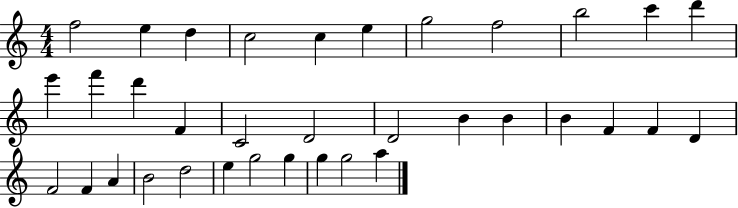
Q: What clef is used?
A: treble